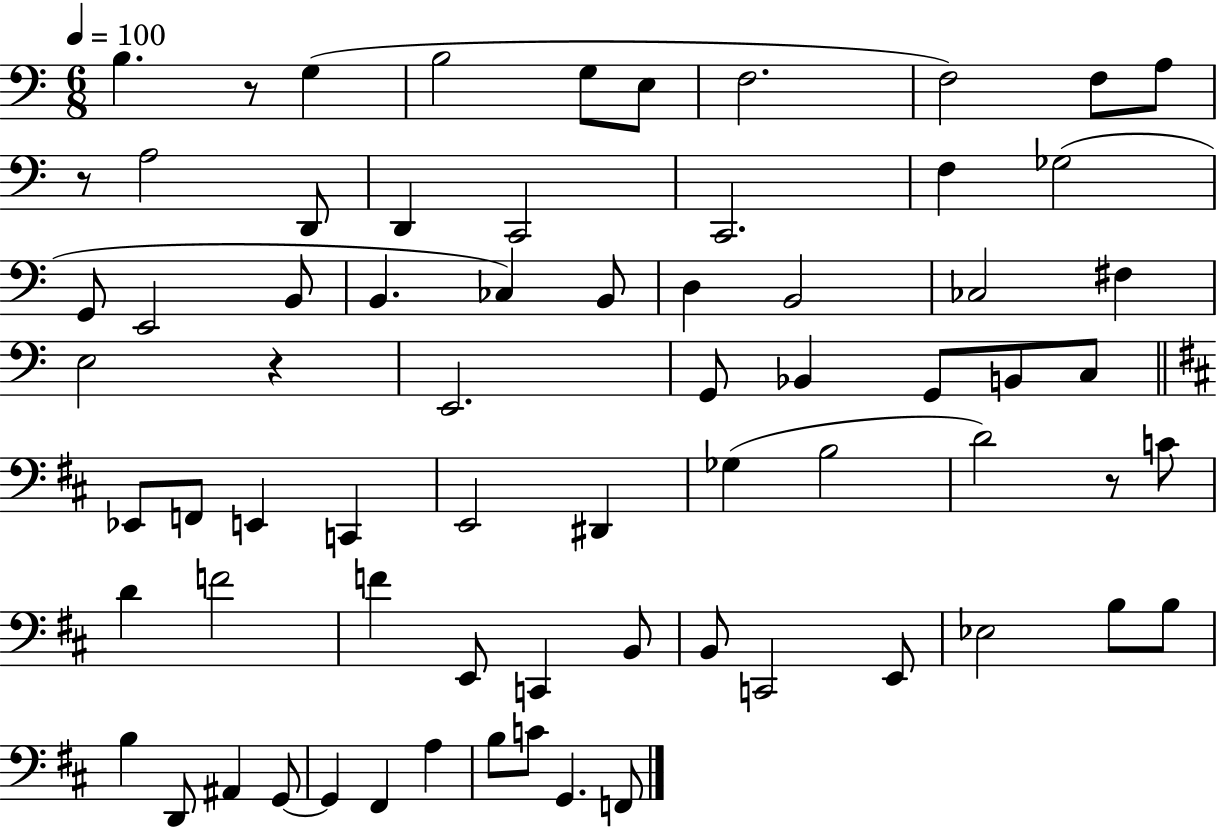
B3/q. R/e G3/q B3/h G3/e E3/e F3/h. F3/h F3/e A3/e R/e A3/h D2/e D2/q C2/h C2/h. F3/q Gb3/h G2/e E2/h B2/e B2/q. Cb3/q B2/e D3/q B2/h Cb3/h F#3/q E3/h R/q E2/h. G2/e Bb2/q G2/e B2/e C3/e Eb2/e F2/e E2/q C2/q E2/h D#2/q Gb3/q B3/h D4/h R/e C4/e D4/q F4/h F4/q E2/e C2/q B2/e B2/e C2/h E2/e Eb3/h B3/e B3/e B3/q D2/e A#2/q G2/e G2/q F#2/q A3/q B3/e C4/e G2/q. F2/e